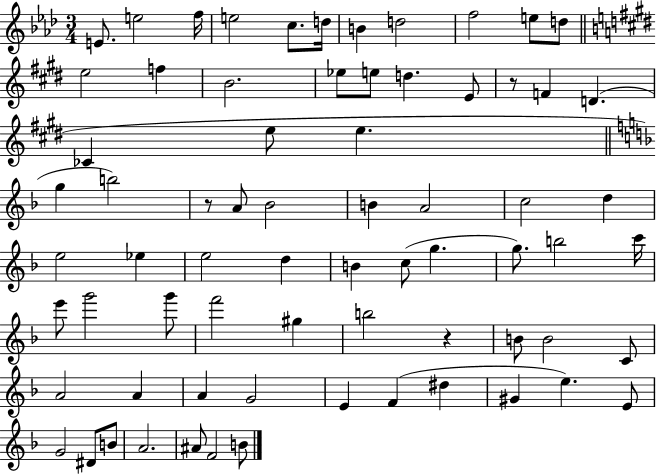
X:1
T:
M:3/4
L:1/8
K:Ab
=E3/2 =e4 f/2 | =e4 c3/2 =d/2 | =B2 =d4 | f4 =e =d ||
K:E
e4 =f2 | B6 | _e =e =d3 =E | z =F2 (=D3 |
_C2 e e3 ||
K:Dm
g2 =b4) | z A B4 | =B2 A4 | c4 d2 |
e4 _e2 | e4 d2 | =B2 (c g3 | g3/2) =b4 c'/2 |
e' g'4 g' | f'4 ^g2 | =b4 z2 | =B =B4 C |
A4 A2 | A2 G4 | E2 (F2 ^d2 | ^G2 e3) E |
G4 ^D =B | A6 | ^A F4 =B |]